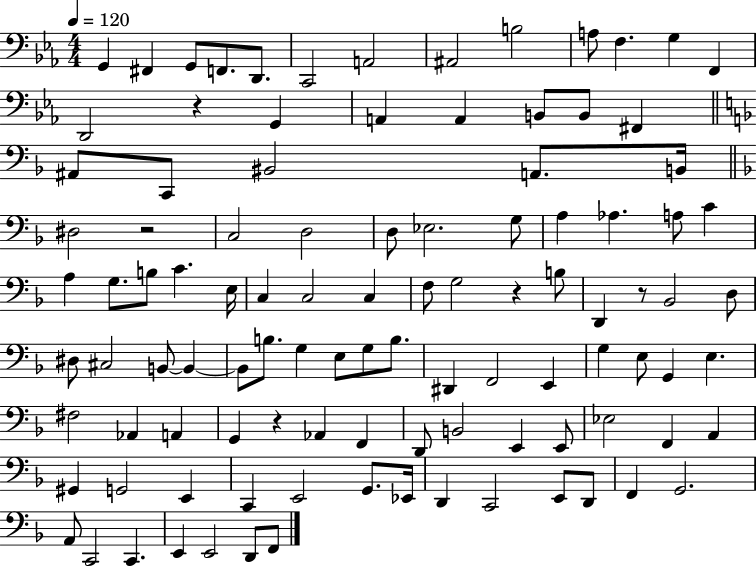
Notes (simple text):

G2/q F#2/q G2/e F2/e. D2/e. C2/h A2/h A#2/h B3/h A3/e F3/q. G3/q F2/q D2/h R/q G2/q A2/q A2/q B2/e B2/e F#2/q A#2/e C2/e B#2/h A2/e. B2/s D#3/h R/h C3/h D3/h D3/e Eb3/h. G3/e A3/q Ab3/q. A3/e C4/q A3/q G3/e. B3/e C4/q. E3/s C3/q C3/h C3/q F3/e G3/h R/q B3/e D2/q R/e Bb2/h D3/e D#3/e C#3/h B2/e B2/q B2/e B3/e. G3/q E3/e G3/e B3/e. D#2/q F2/h E2/q G3/q E3/e G2/q E3/q. F#3/h Ab2/q A2/q G2/q R/q Ab2/q F2/q D2/e B2/h E2/q E2/e Eb3/h F2/q A2/q G#2/q G2/h E2/q C2/q E2/h G2/e. Eb2/s D2/q C2/h E2/e D2/e F2/q G2/h. A2/e C2/h C2/q. E2/q E2/h D2/e F2/e